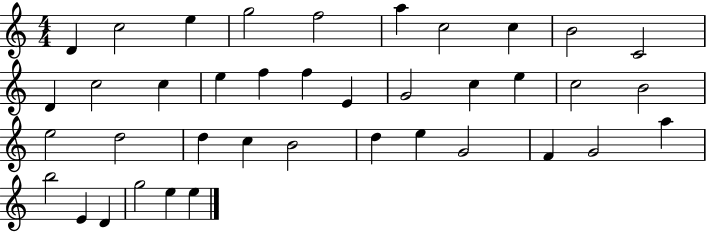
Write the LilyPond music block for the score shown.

{
  \clef treble
  \numericTimeSignature
  \time 4/4
  \key c \major
  d'4 c''2 e''4 | g''2 f''2 | a''4 c''2 c''4 | b'2 c'2 | \break d'4 c''2 c''4 | e''4 f''4 f''4 e'4 | g'2 c''4 e''4 | c''2 b'2 | \break e''2 d''2 | d''4 c''4 b'2 | d''4 e''4 g'2 | f'4 g'2 a''4 | \break b''2 e'4 d'4 | g''2 e''4 e''4 | \bar "|."
}